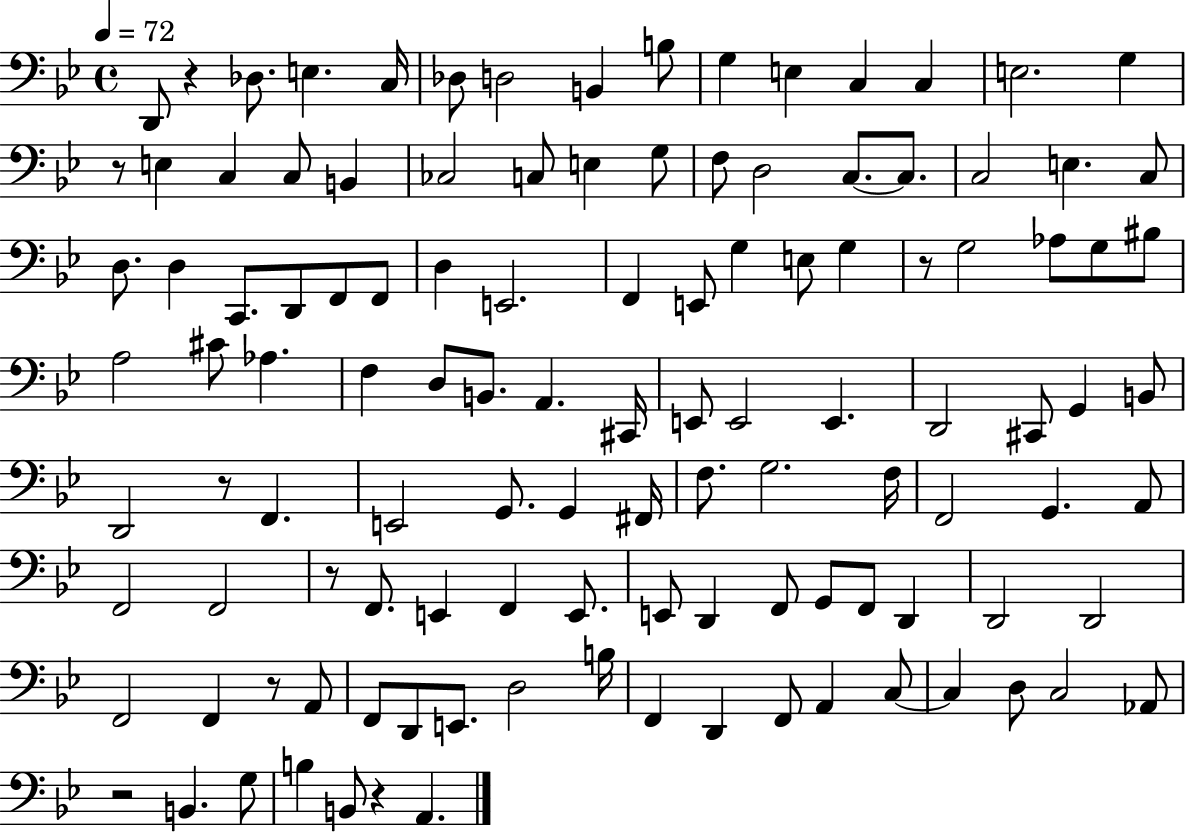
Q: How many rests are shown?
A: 8